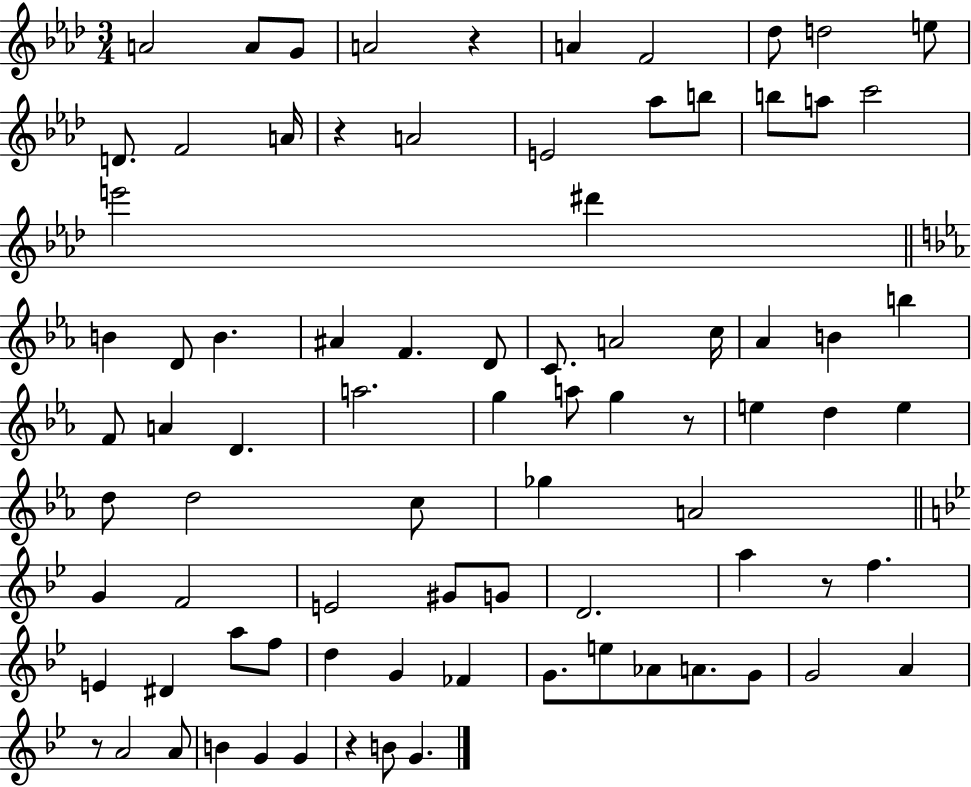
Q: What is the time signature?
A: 3/4